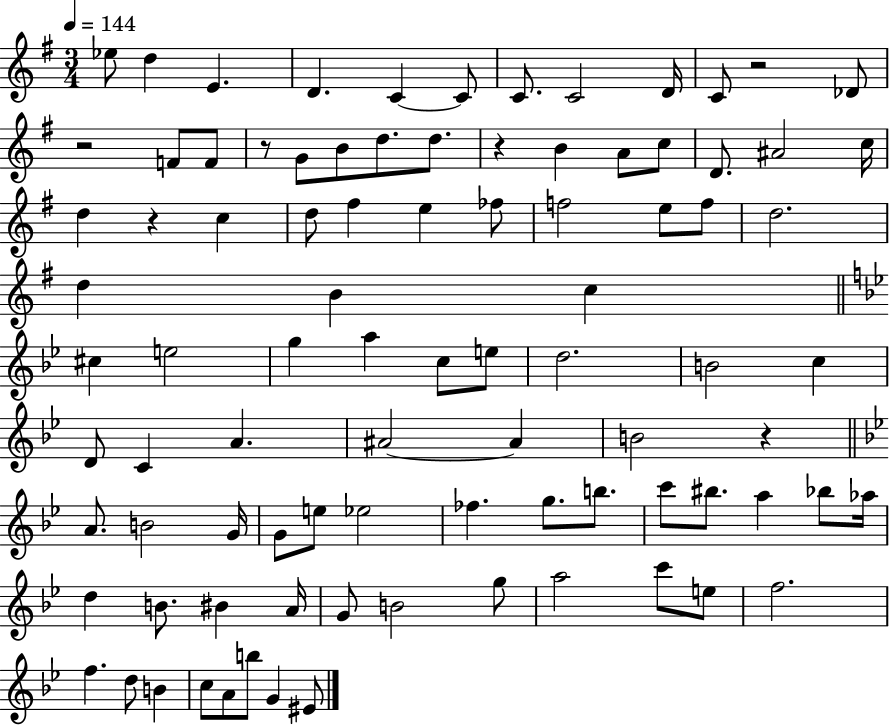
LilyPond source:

{
  \clef treble
  \numericTimeSignature
  \time 3/4
  \key g \major
  \tempo 4 = 144
  ees''8 d''4 e'4. | d'4. c'4~ c'8 | c'8. c'2 d'16 | c'8 r2 des'8 | \break r2 f'8 f'8 | r8 g'8 b'8 d''8. d''8. | r4 b'4 a'8 c''8 | d'8. ais'2 c''16 | \break d''4 r4 c''4 | d''8 fis''4 e''4 fes''8 | f''2 e''8 f''8 | d''2. | \break d''4 b'4 c''4 | \bar "||" \break \key g \minor cis''4 e''2 | g''4 a''4 c''8 e''8 | d''2. | b'2 c''4 | \break d'8 c'4 a'4. | ais'2~ ais'4 | b'2 r4 | \bar "||" \break \key bes \major a'8. b'2 g'16 | g'8 e''8 ees''2 | fes''4. g''8. b''8. | c'''8 bis''8. a''4 bes''8 aes''16 | \break d''4 b'8. bis'4 a'16 | g'8 b'2 g''8 | a''2 c'''8 e''8 | f''2. | \break f''4. d''8 b'4 | c''8 a'8 b''8 g'4 eis'8 | \bar "|."
}